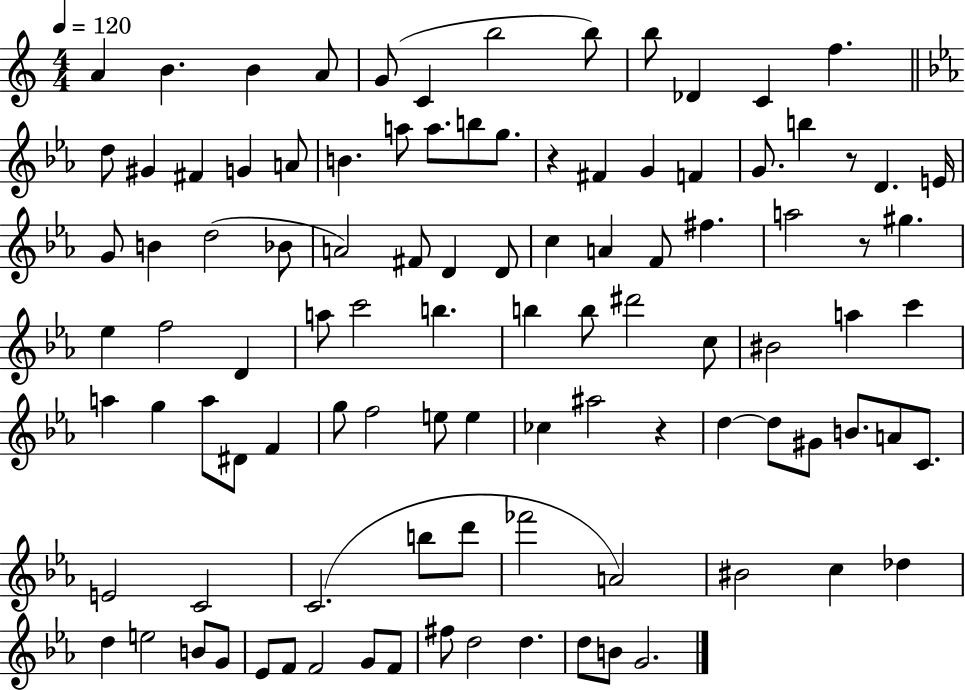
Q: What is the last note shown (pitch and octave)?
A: G4